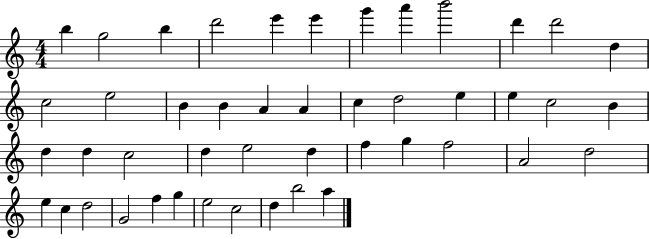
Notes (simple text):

B5/q G5/h B5/q D6/h E6/q E6/q G6/q A6/q B6/h D6/q D6/h D5/q C5/h E5/h B4/q B4/q A4/q A4/q C5/q D5/h E5/q E5/q C5/h B4/q D5/q D5/q C5/h D5/q E5/h D5/q F5/q G5/q F5/h A4/h D5/h E5/q C5/q D5/h G4/h F5/q G5/q E5/h C5/h D5/q B5/h A5/q